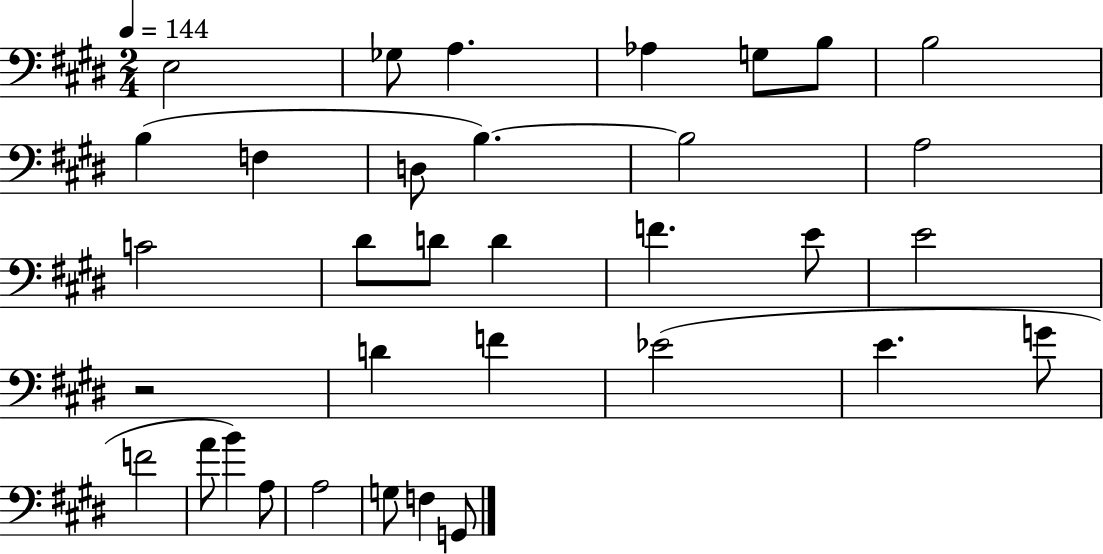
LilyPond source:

{
  \clef bass
  \numericTimeSignature
  \time 2/4
  \key e \major
  \tempo 4 = 144
  e2 | ges8 a4. | aes4 g8 b8 | b2 | \break b4( f4 | d8 b4.~) | b2 | a2 | \break c'2 | dis'8 d'8 d'4 | f'4. e'8 | e'2 | \break r2 | d'4 f'4 | ees'2( | e'4. g'8 | \break f'2 | a'8 b'4) a8 | a2 | g8 f4 g,8 | \break \bar "|."
}